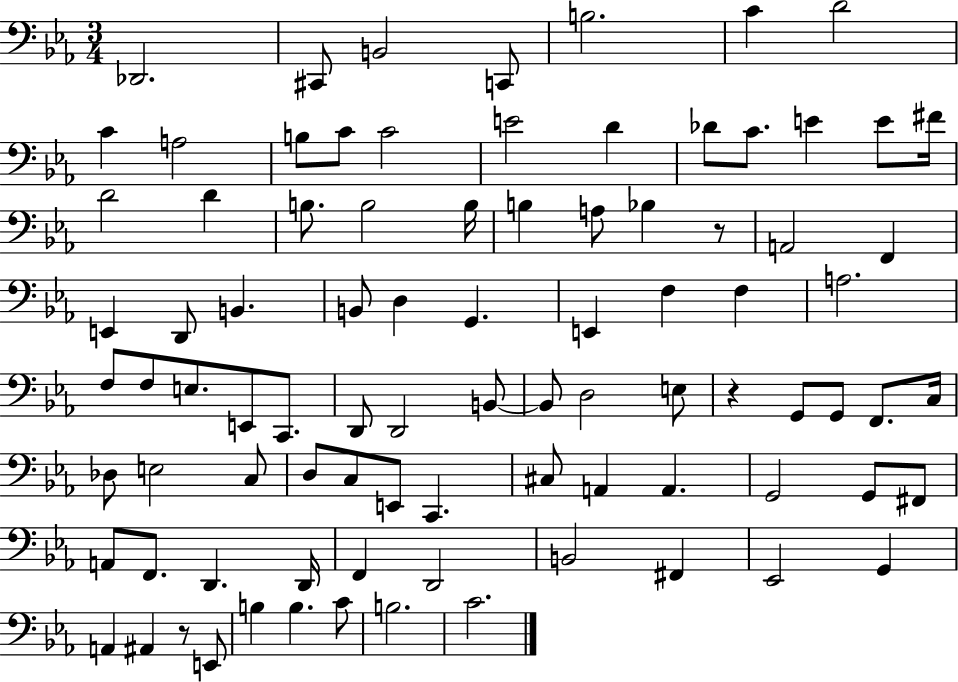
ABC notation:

X:1
T:
M:3/4
L:1/8
K:Eb clef=bass
_D,,6 | ^C,, =B,,4 =C,, | =B,6 | C2 D4 |
C2 =A,4 | =B, C C4 | =E4 D2 | _D C3/2 =E2 =E ^F/2 |
D4 D2 | =B,3/2 =B,4 =B,/2 | =B,2 =A, _B,2 z | =A,,4 F,,2 |
=E,,2 D,, =B,,3 | =B,, D,2 G,,3 | =E,,2 F,2 F,2 | =A,6 |
F, F, =E,3/2 =E,, C,,3/2 | D,, D,,4 =B,,- | =B,, D,4 =E, | z2 G,, G,, F,,3/2 C,/2 |
_D, =E,4 C, | D, C, =E,, C,,3 | ^C, =A,,2 =A,,3 | G,,4 G,, ^F,, |
=A,, F,,3/2 D,,3 D,,/2 | F,,2 D,,4 | =B,,4 ^F,,2 | E,,4 G,,2 |
=A,,2 ^A,,2 z =E,, | =B,2 =B,3 C | =B,6 | C6 |]